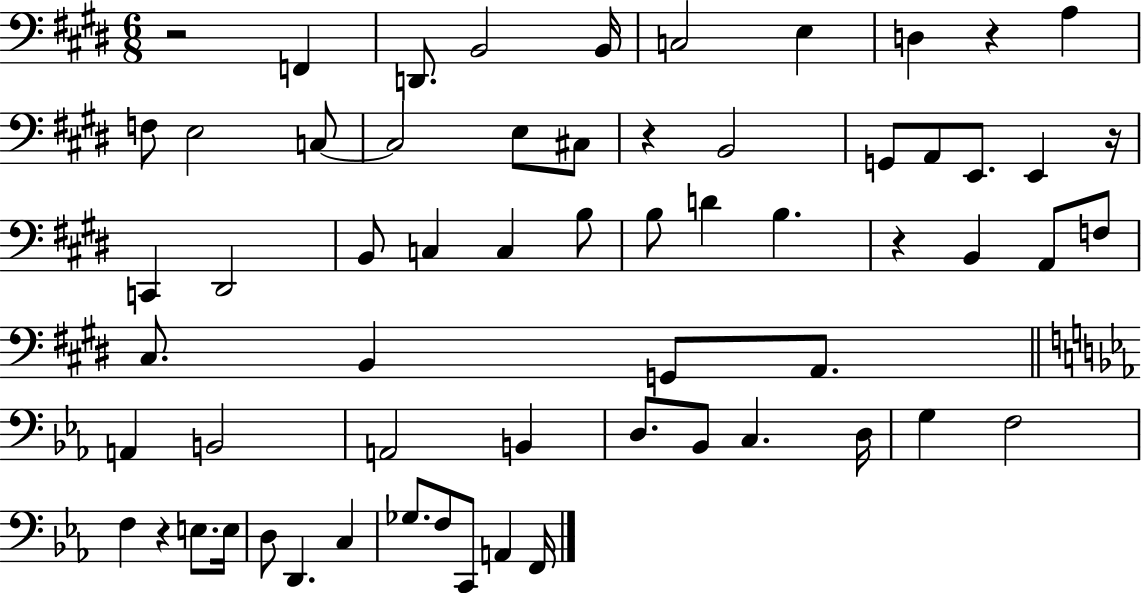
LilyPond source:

{
  \clef bass
  \numericTimeSignature
  \time 6/8
  \key e \major
  r2 f,4 | d,8. b,2 b,16 | c2 e4 | d4 r4 a4 | \break f8 e2 c8~ | c2 e8 cis8 | r4 b,2 | g,8 a,8 e,8. e,4 r16 | \break c,4 dis,2 | b,8 c4 c4 b8 | b8 d'4 b4. | r4 b,4 a,8 f8 | \break cis8. b,4 g,8 a,8. | \bar "||" \break \key ees \major a,4 b,2 | a,2 b,4 | d8. bes,8 c4. d16 | g4 f2 | \break f4 r4 e8. e16 | d8 d,4. c4 | ges8. f8 c,8 a,4 f,16 | \bar "|."
}